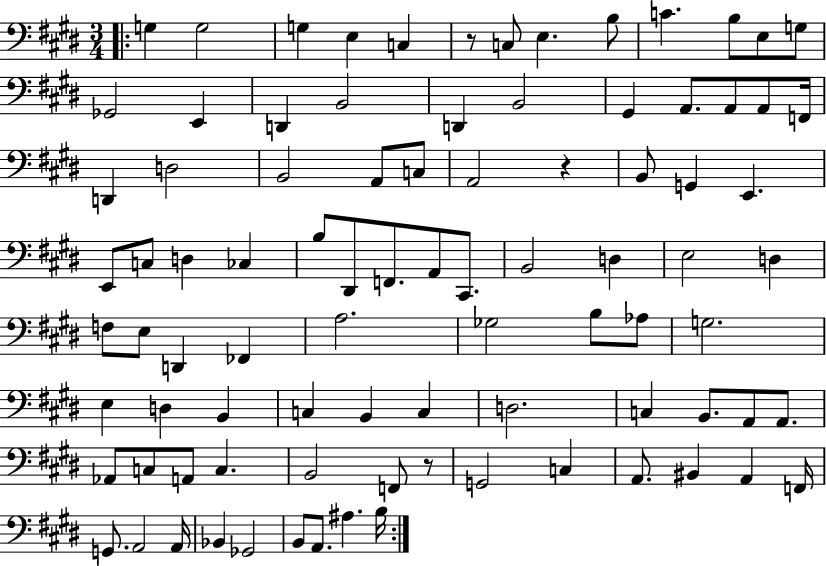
G3/q G3/h G3/q E3/q C3/q R/e C3/e E3/q. B3/e C4/q. B3/e E3/e G3/e Gb2/h E2/q D2/q B2/h D2/q B2/h G#2/q A2/e. A2/e A2/e F2/s D2/q D3/h B2/h A2/e C3/e A2/h R/q B2/e G2/q E2/q. E2/e C3/e D3/q Cb3/q B3/e D#2/e F2/e. A2/e C#2/e. B2/h D3/q E3/h D3/q F3/e E3/e D2/q Fb2/q A3/h. Gb3/h B3/e Ab3/e G3/h. E3/q D3/q B2/q C3/q B2/q C3/q D3/h. C3/q B2/e. A2/e A2/e. Ab2/e C3/e A2/e C3/q. B2/h F2/e R/e G2/h C3/q A2/e. B#2/q A2/q F2/s G2/e. A2/h A2/s Bb2/q Gb2/h B2/e A2/e. A#3/q. B3/s